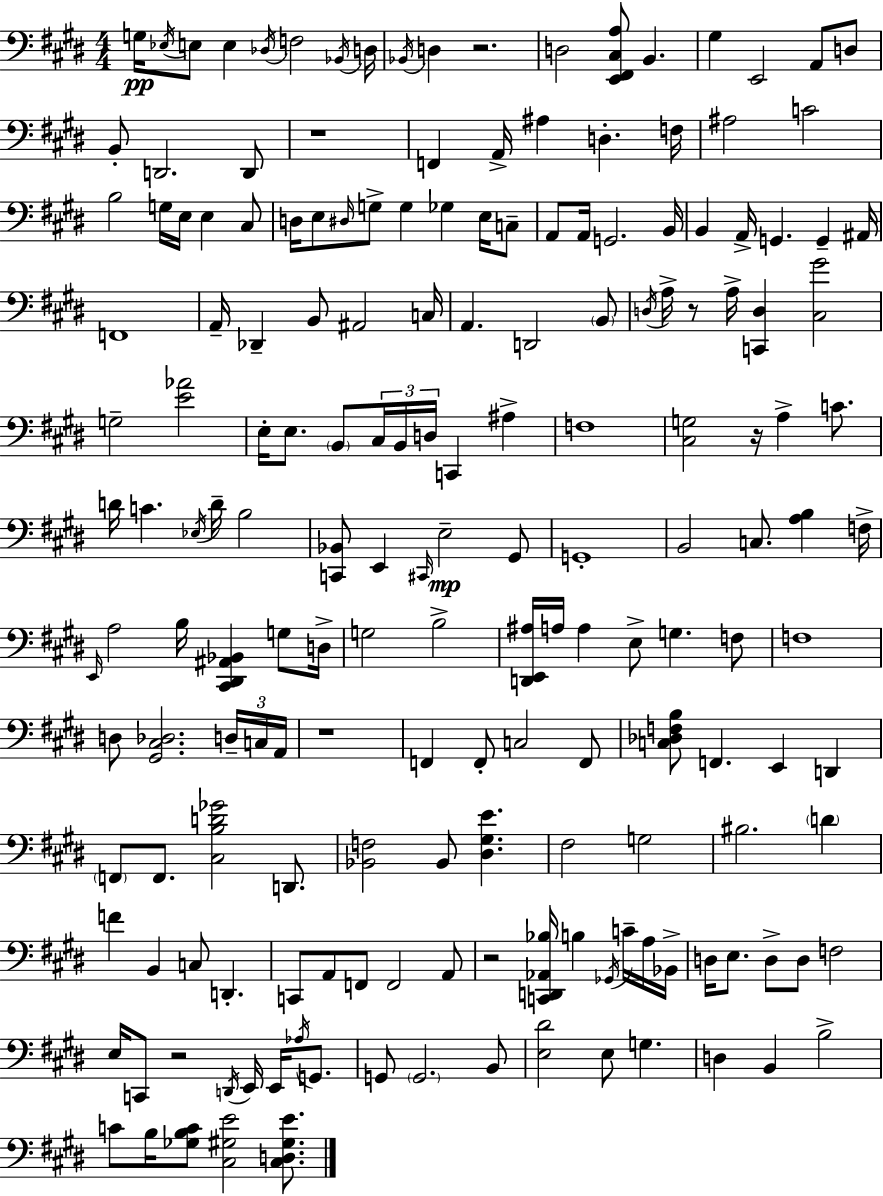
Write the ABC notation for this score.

X:1
T:
M:4/4
L:1/8
K:E clef=bass
!pp!=G,/2 {/_E,/2} =E, =E,2 {/_D,/2} =F,4 {/_B,,/2} =D,/2 | {/_B,,/2} =D,2 z6 | =D,4 [E,,F,,C,A,] B,,3 | G,2 E,,4 A,, =D, |
.B,, =D,,6 =D,, | z8 | =F,,2 !accent!A,,/2 ^A,2 .=D,3 =F,/2 | ^A,4 =C4 |
B,4 =G,/2 E,/2 E,2 C, | =D,/2 E, {^D,/2} !accent!=G, =G,2 _G,2 E,/2 !tenuto!=C, | A,, A,,/2 =G,,6 B,,/2 | B,,2 !accent!A,,/2 =G,,3 !tenuto!=G,,2 ^A,,/2 |
=F,,8 | !tenuto!A,,/2 !tenuto!_D,,2 B,, ^A,,4 =C,/2 | A,,3 =D,,4 B,, | {/=D,/2} !accent!A,/2 z !accent!A,/2 [=C,,=D,]2 [^C,G]4 |
!tenuto!=G,4 [E_A]4 | .E,/2 E,3/2 B,, (3C,/2 B,,/2 =D,/2 =C,,2 !accent!^A,2 | =F,8 | [C,=G,]4 z/2 !accent!A,2 =C3/2 |
=D/2 =C3 {/_E,/2} !tenuto!=D/2 B,4 | [=C,,_B,,] E,,2 {^C,,/2} !mp!!tenuto!E,4 G,, | .=G,,8 | B,,4 =C,3/2 [A,B,]2 !accent!=F,/2 |
{E,,/2} A,4 B,/2 [C,,D,,^A,,_B,,]2 =G, !accent!=D,/2 | =G,4 !accent!B,4 | [=D,,E,,^A,]/2 =A,/2 =A,2 !accent!E, =G,3 =F, | =F,8 |
=D, [G,,C,_D,]6 (3!tenuto!=D,/2 =C,/2 A,,/2 | z8 | =F,,2 .=F,, =C,4 =F,, | [=C,_D,=F,B,] =F,,3 E,,2 =D,,2 |
=F,, =F,,3/2 [C,B,=D_G]4 =D,,3/2 | [_B,,=F,]4 _B,, [D,G,E]3 | F,4 =G,4 | ^B,6 =D2 |
=F2 B,,2 =C, .=D,,3 | =C,, A,, =F,, =F,,4 A,, | z4 [=C,,=D,,_A,,_B,]/2 =B,2 {/_G,,/2} !tenuto!=C/2 =A,/2 !accent!_B,,/2 | =D,/2 E,3/2 !accent!=D, =D, =F,4 |
E,/2 =C,, z4 {/=D,,/2} E,,/2 E,,/2 {/_A,/2} =G,,3/2 | =G,, =G,,6 B,, | [E,D]4 E, =G,3 | =D,2 B,,2 !accent!B,4 |
=C B,/2 [_G,B,=C] [^C,^G,E]4 [^C,=D,^G,E]3/2 |]